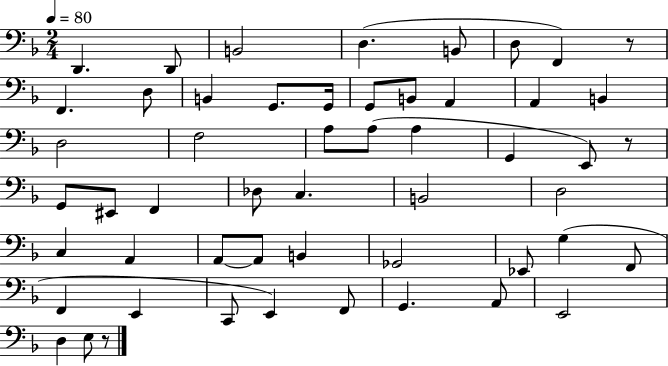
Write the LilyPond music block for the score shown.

{
  \clef bass
  \numericTimeSignature
  \time 2/4
  \key f \major
  \tempo 4 = 80
  d,4. d,8 | b,2 | d4.( b,8 | d8 f,4) r8 | \break f,4. d8 | b,4 g,8. g,16 | g,8 b,8 a,4 | a,4 b,4 | \break d2 | f2 | a8 a8( a4 | g,4 e,8) r8 | \break g,8 eis,8 f,4 | des8 c4. | b,2 | d2 | \break c4 a,4 | a,8~ a,8 b,4 | ges,2 | ees,8 g4( f,8 | \break f,4 e,4 | c,8 e,4) f,8 | g,4. a,8 | e,2 | \break d4 e8 r8 | \bar "|."
}